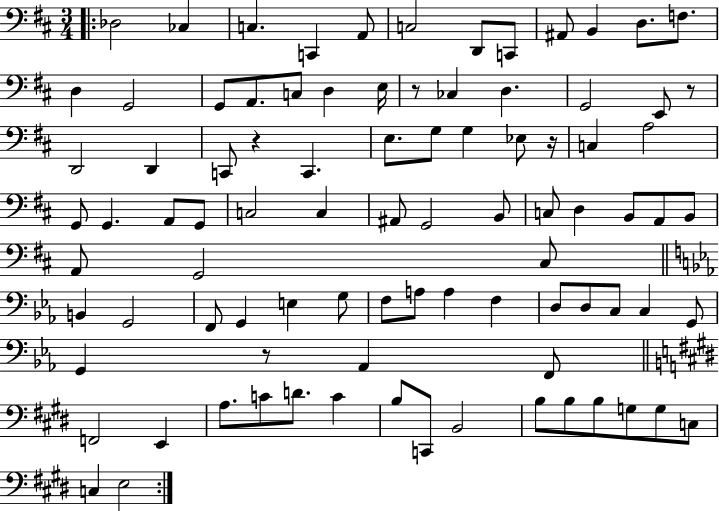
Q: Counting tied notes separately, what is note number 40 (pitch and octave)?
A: A#2